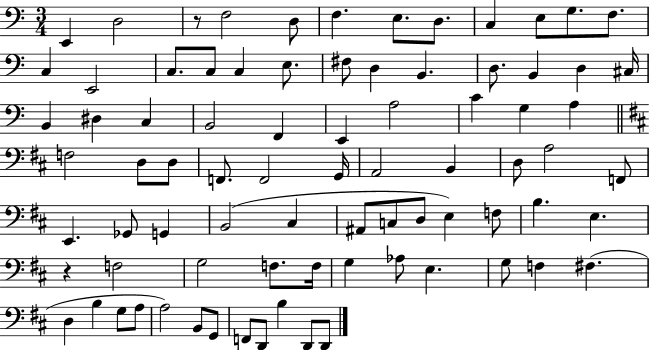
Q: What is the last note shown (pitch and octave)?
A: D2